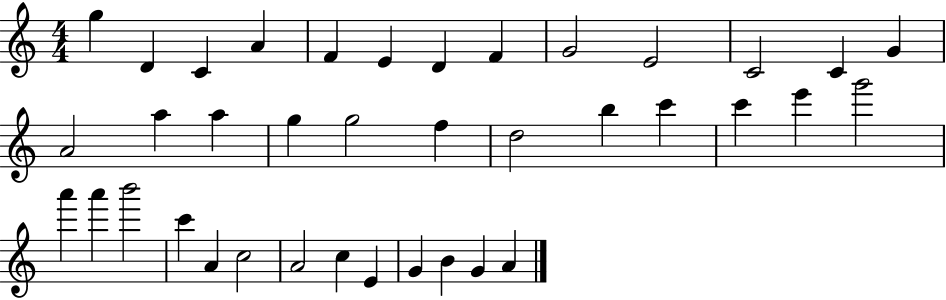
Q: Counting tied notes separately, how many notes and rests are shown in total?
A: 38